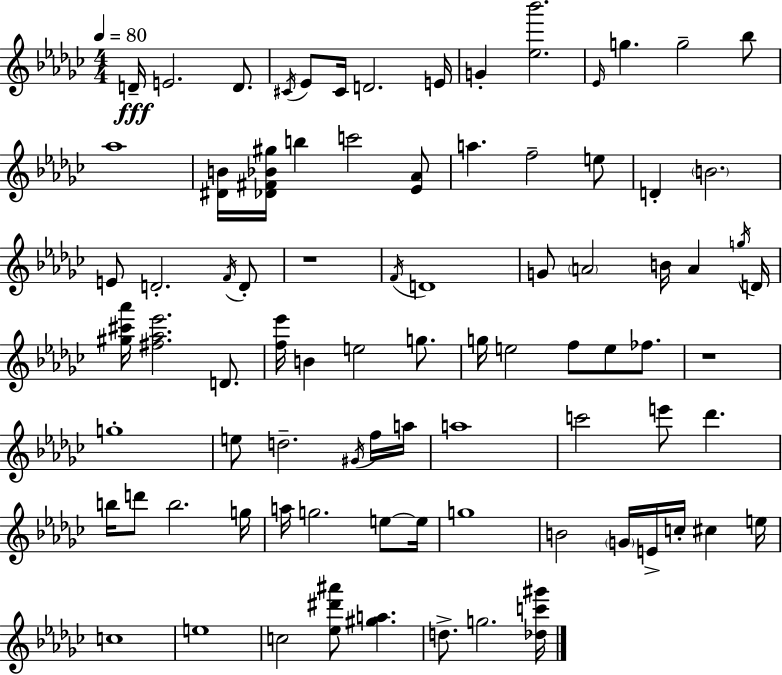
X:1
T:
M:4/4
L:1/8
Q:1/4=80
K:Ebm
!fff!!tenuto!=D/2 =E6 =D3/2 | {/^C/2} E ^C/2 =D6 =E/2 | .=G2 [eb']6 | {E/2} =g3 !tenuto!=g4 b |
a8 | [^D=B]/2 [_D^F_B^g]/2 =b2 =c'4 [EA] | =a3 !tenuto!f4 =e | .=D2 =B6 |
=E .=D6 {/F/2} .=D | z8 | {/F/2} =D8 | =G =A4 =B/2 =A2 {/=g/2} =D/2 |
[^g^c'a']/2 [^fae']6 =D3/2 | [fe']/2 =B2 =e4 =g3/2 | =g/2 =e4 f =e _f3/2 | z8 |
.=g8 | =e !tenuto!=d6 {/^G/2} f/2 =a/2 | =a8 | =c'4 =e' d'3 |
=b/2 =d' =b6 =g/2 | =a/2 =g6 =e- =e/2 | =g8 | =B4 =G/2 !accent!=E/2 .=c/2 ^c2 =e/2 |
=c8 | =e8 | =c4 [e^d'^a'] [^g=a]3 | !accent!=d3/2 =g6 [_d=c'^g']/2 |]